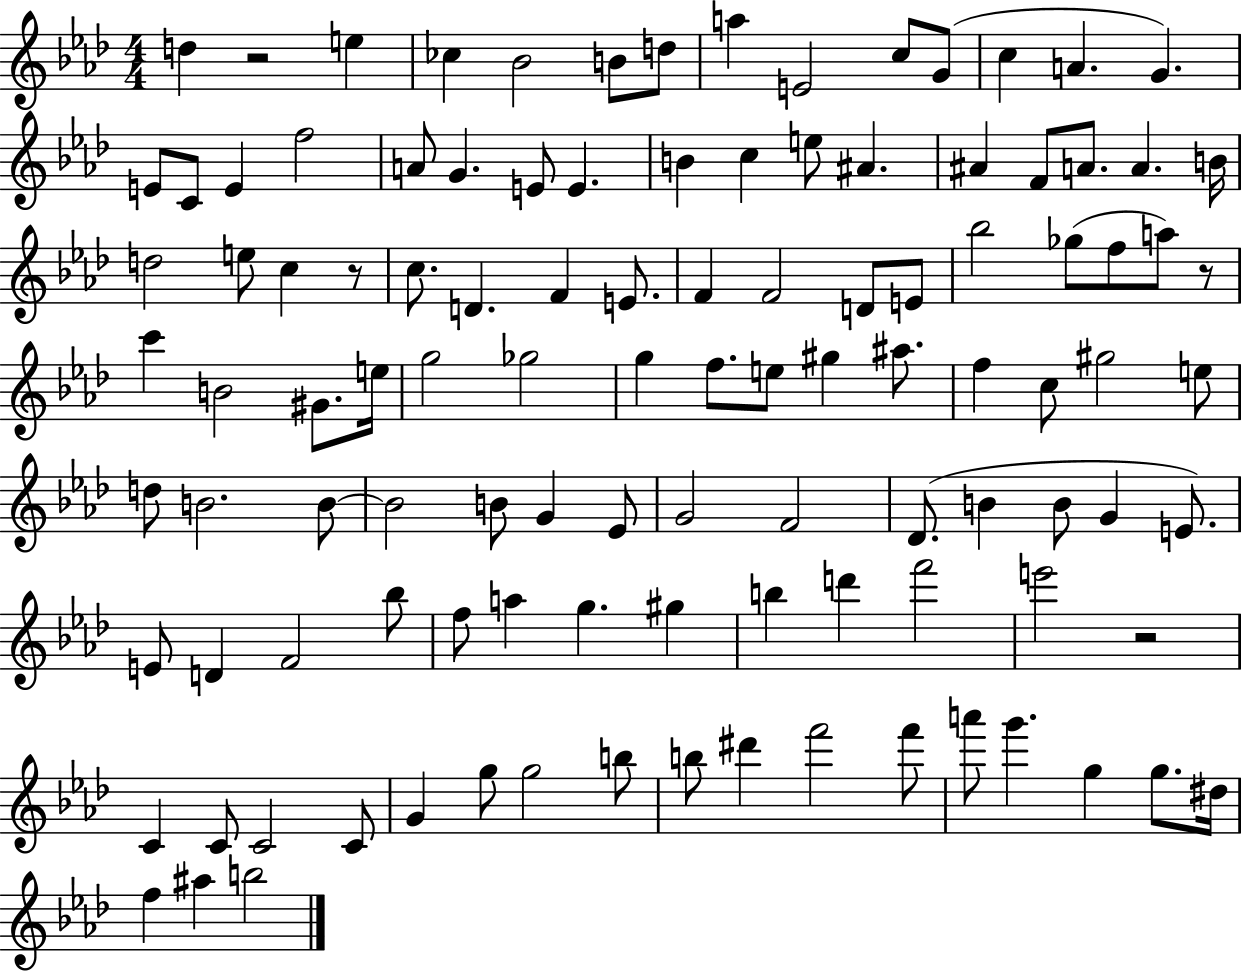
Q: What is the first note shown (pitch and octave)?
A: D5